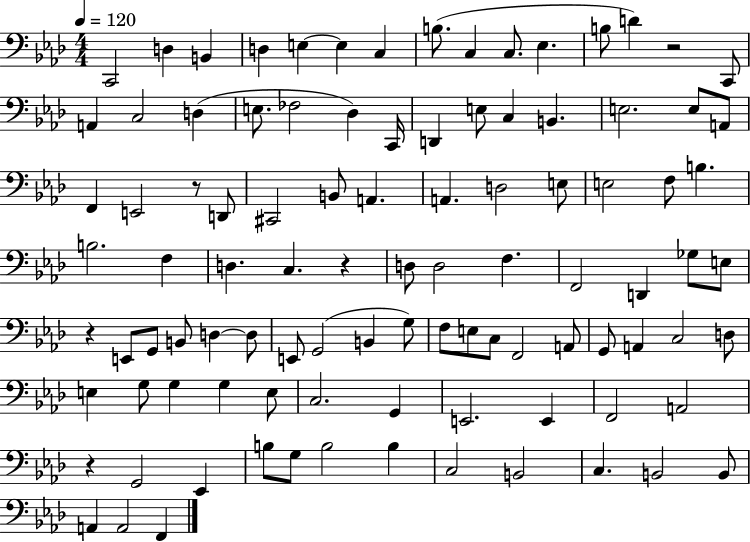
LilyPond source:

{
  \clef bass
  \numericTimeSignature
  \time 4/4
  \key aes \major
  \tempo 4 = 120
  c,2 d4 b,4 | d4 e4~ e4 c4 | b8.( c4 c8. ees4. | b8 d'4) r2 c,8 | \break a,4 c2 d4( | e8. fes2 des4) c,16 | d,4 e8 c4 b,4. | e2. e8 a,8 | \break f,4 e,2 r8 d,8 | cis,2 b,8 a,4. | a,4. d2 e8 | e2 f8 b4. | \break b2. f4 | d4. c4. r4 | d8 d2 f4. | f,2 d,4 ges8 e8 | \break r4 e,8 g,8 b,8 d4~ d8 | e,8 g,2( b,4 g8) | f8 e8 c8 f,2 a,8 | g,8 a,4 c2 d8 | \break e4 g8 g4 g4 e8 | c2. g,4 | e,2. e,4 | f,2 a,2 | \break r4 g,2 ees,4 | b8 g8 b2 b4 | c2 b,2 | c4. b,2 b,8 | \break a,4 a,2 f,4 | \bar "|."
}